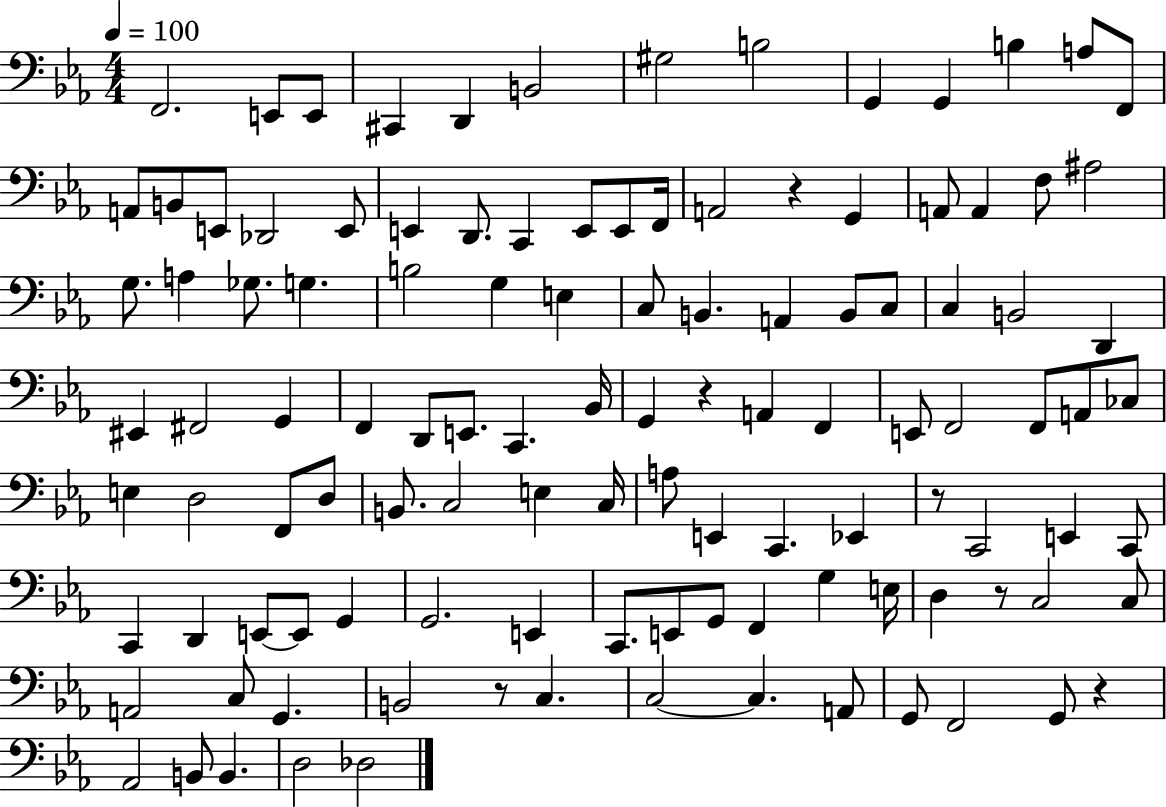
{
  \clef bass
  \numericTimeSignature
  \time 4/4
  \key ees \major
  \tempo 4 = 100
  f,2. e,8 e,8 | cis,4 d,4 b,2 | gis2 b2 | g,4 g,4 b4 a8 f,8 | \break a,8 b,8 e,8 des,2 e,8 | e,4 d,8. c,4 e,8 e,8 f,16 | a,2 r4 g,4 | a,8 a,4 f8 ais2 | \break g8. a4 ges8. g4. | b2 g4 e4 | c8 b,4. a,4 b,8 c8 | c4 b,2 d,4 | \break eis,4 fis,2 g,4 | f,4 d,8 e,8. c,4. bes,16 | g,4 r4 a,4 f,4 | e,8 f,2 f,8 a,8 ces8 | \break e4 d2 f,8 d8 | b,8. c2 e4 c16 | a8 e,4 c,4. ees,4 | r8 c,2 e,4 c,8 | \break c,4 d,4 e,8~ e,8 g,4 | g,2. e,4 | c,8. e,8 g,8 f,4 g4 e16 | d4 r8 c2 c8 | \break a,2 c8 g,4. | b,2 r8 c4. | c2~ c4. a,8 | g,8 f,2 g,8 r4 | \break aes,2 b,8 b,4. | d2 des2 | \bar "|."
}